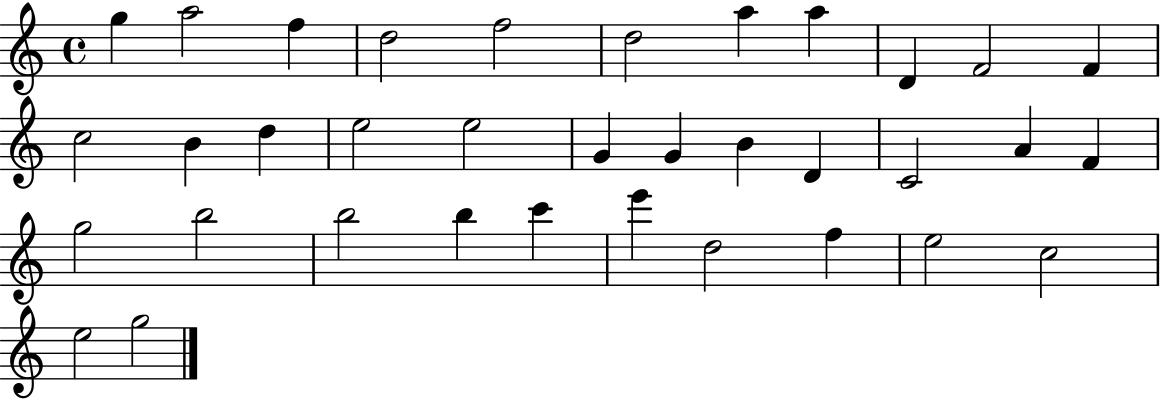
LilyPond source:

{
  \clef treble
  \time 4/4
  \defaultTimeSignature
  \key c \major
  g''4 a''2 f''4 | d''2 f''2 | d''2 a''4 a''4 | d'4 f'2 f'4 | \break c''2 b'4 d''4 | e''2 e''2 | g'4 g'4 b'4 d'4 | c'2 a'4 f'4 | \break g''2 b''2 | b''2 b''4 c'''4 | e'''4 d''2 f''4 | e''2 c''2 | \break e''2 g''2 | \bar "|."
}